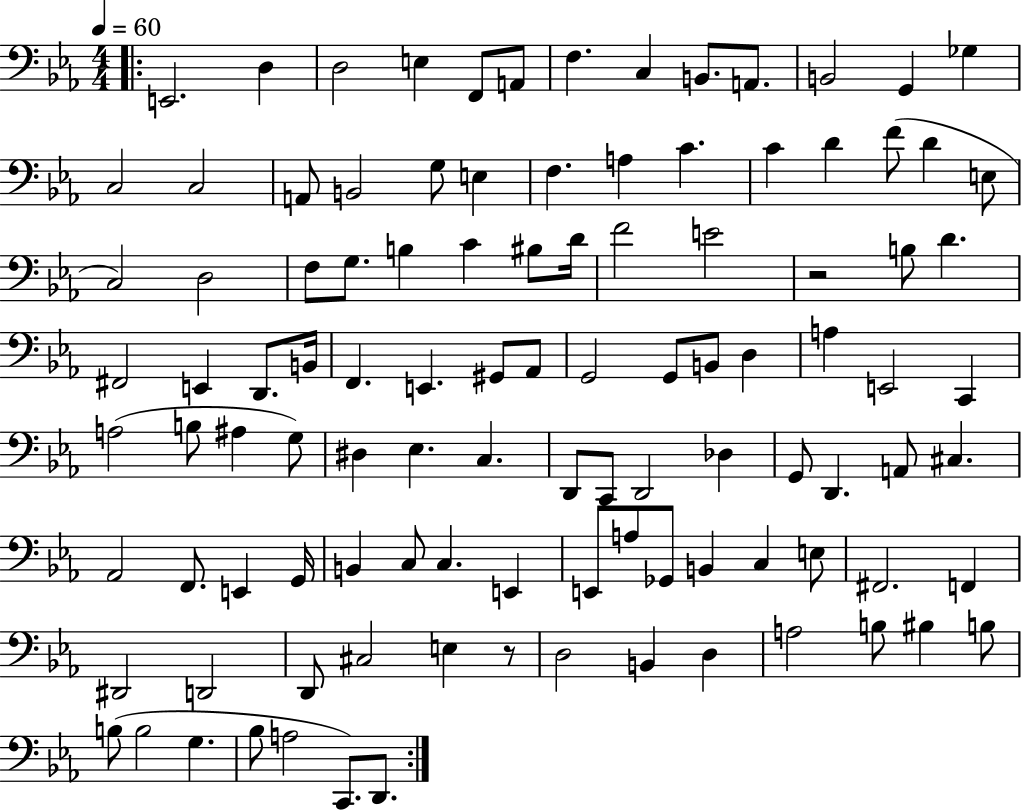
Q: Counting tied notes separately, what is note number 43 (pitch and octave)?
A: B2